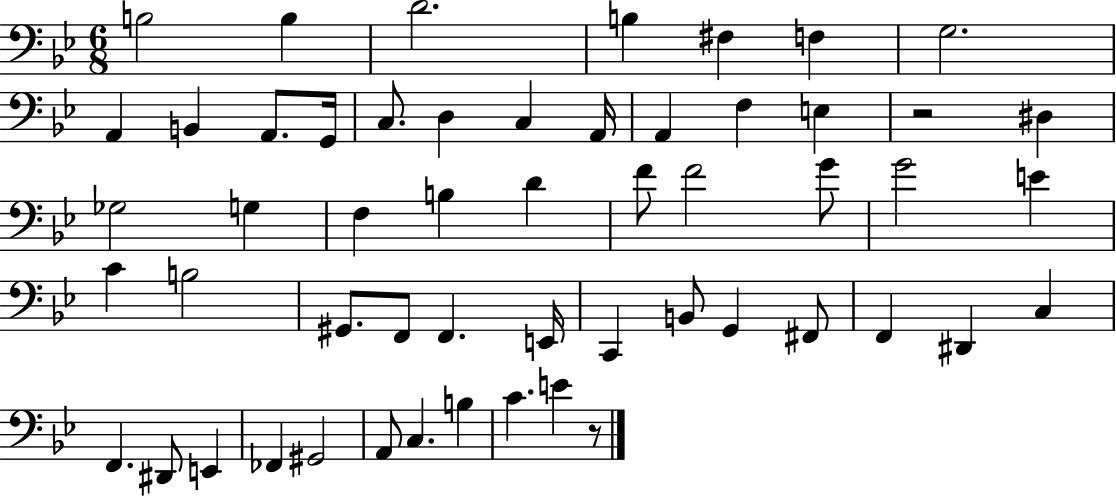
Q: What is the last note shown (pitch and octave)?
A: E4